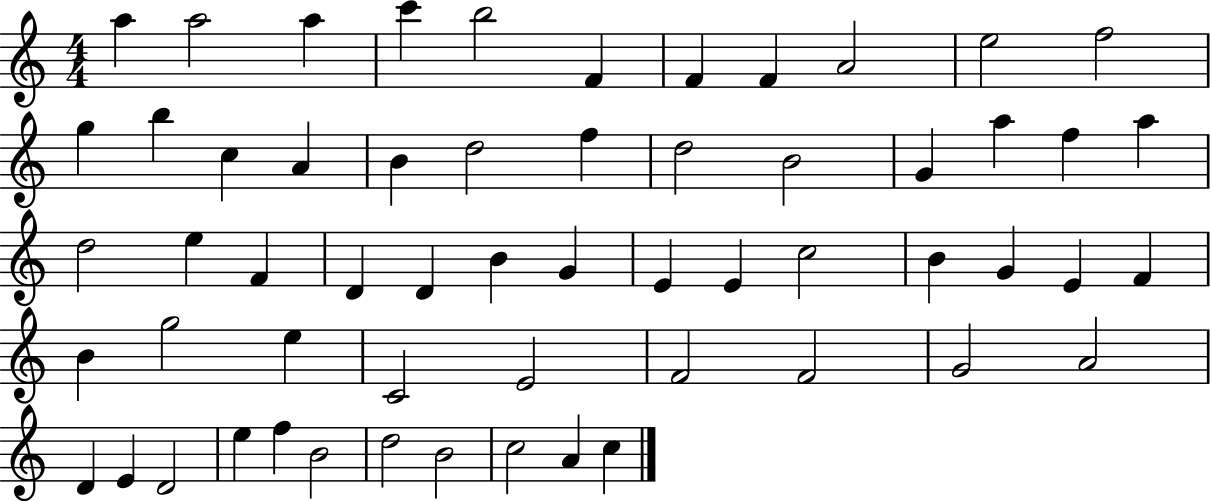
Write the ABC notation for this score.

X:1
T:
M:4/4
L:1/8
K:C
a2 a4 a2 | c'2 b4 F2 | F2 F2 A4 | e4 f4 |
g2 b2 c2 A2 | B2 d4 f2 | d4 B4 | G2 a2 f2 a2 |
d4 e2 F2 | D2 D2 B2 G2 | E2 E2 c4 | B2 G2 E2 F2 |
B2 g4 e2 | C4 E4 | F4 F4 | G4 A4 |
D2 E2 D4 | e2 f2 B4 | d4 B4 | c4 A2 c2 |]